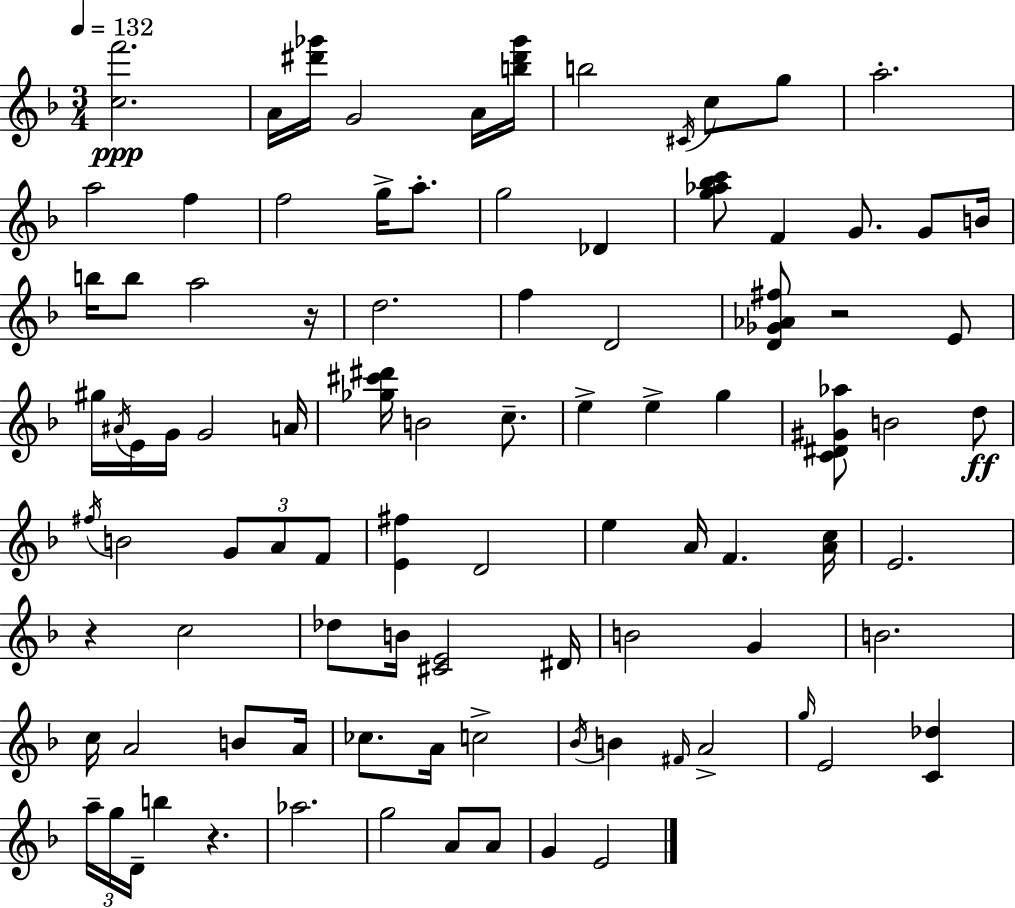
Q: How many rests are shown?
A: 4